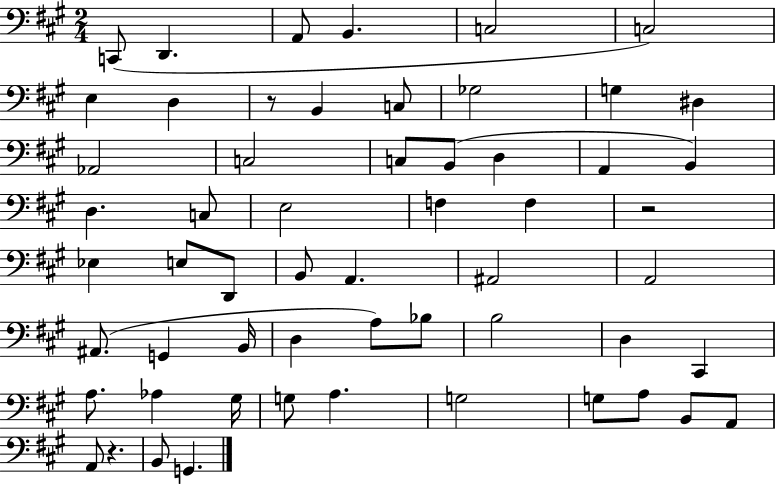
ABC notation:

X:1
T:
M:2/4
L:1/8
K:A clef=bass
(=C,, D,,3 | A,, B,,3 | =C,4 | =C,4) |
E,2 D,2 | z B,,2 =C, | _G,4 | =G,2 ^D,2 |
_A,,4 | =C,4 | =C, (B,, D,2 | A,,2 B,,2) |
D,3 =C, | E,4 | =F,2 =F,2 | z4 |
_E,2 =E, D,, | B,, A,,3 | ^A,,4 | A,,4 |
(^A,,3/2 =G,,2 B,,/2 | D,2 A,) _B, | B,4 | D,2 C,,2 |
A,3/2 _A,2 G,/2 | =G, A,3 | =G,4 | =G, A, B,, A,, |
A,, z3 | B,, =G,,3 |]